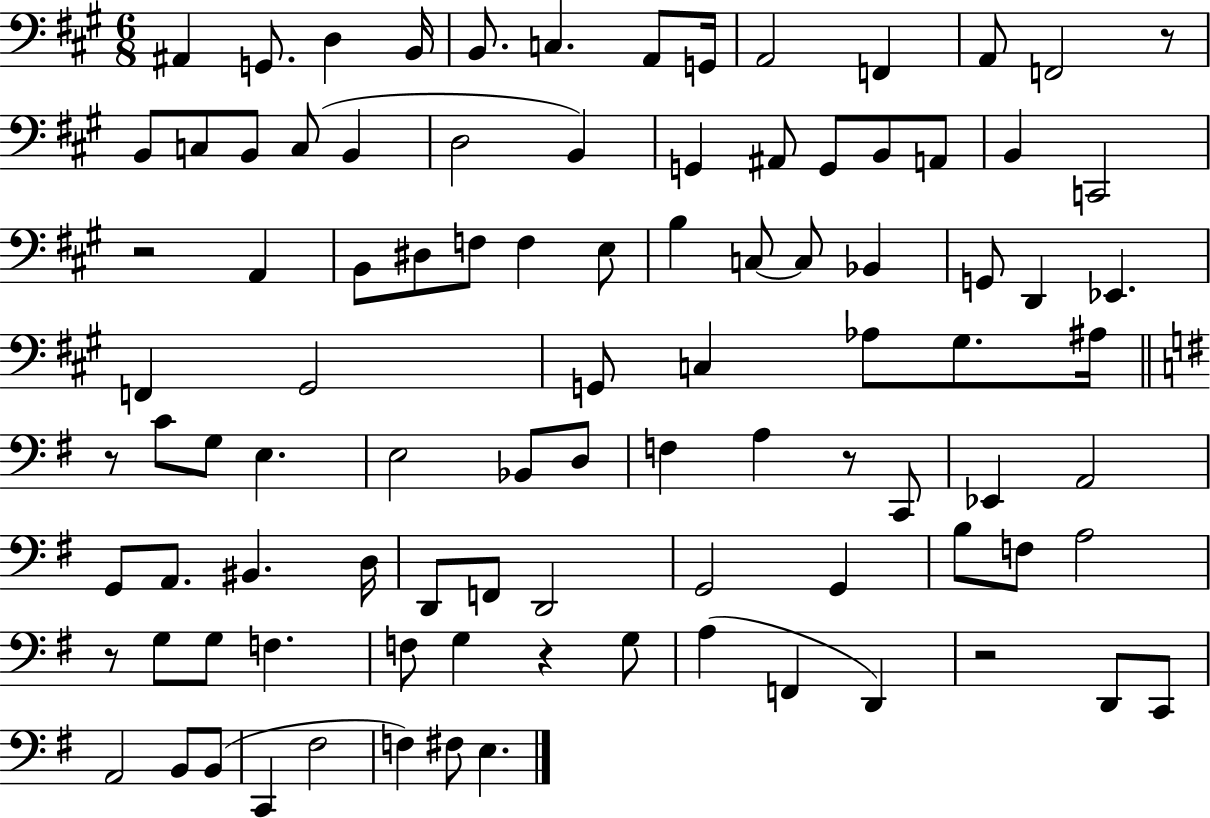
{
  \clef bass
  \numericTimeSignature
  \time 6/8
  \key a \major
  ais,4 g,8. d4 b,16 | b,8. c4. a,8 g,16 | a,2 f,4 | a,8 f,2 r8 | \break b,8 c8 b,8 c8( b,4 | d2 b,4) | g,4 ais,8 g,8 b,8 a,8 | b,4 c,2 | \break r2 a,4 | b,8 dis8 f8 f4 e8 | b4 c8~ c8 bes,4 | g,8 d,4 ees,4. | \break f,4 gis,2 | g,8 c4 aes8 gis8. ais16 | \bar "||" \break \key g \major r8 c'8 g8 e4. | e2 bes,8 d8 | f4 a4 r8 c,8 | ees,4 a,2 | \break g,8 a,8. bis,4. d16 | d,8 f,8 d,2 | g,2 g,4 | b8 f8 a2 | \break r8 g8 g8 f4. | f8 g4 r4 g8 | a4( f,4 d,4) | r2 d,8 c,8 | \break a,2 b,8 b,8( | c,4 fis2 | f4) fis8 e4. | \bar "|."
}